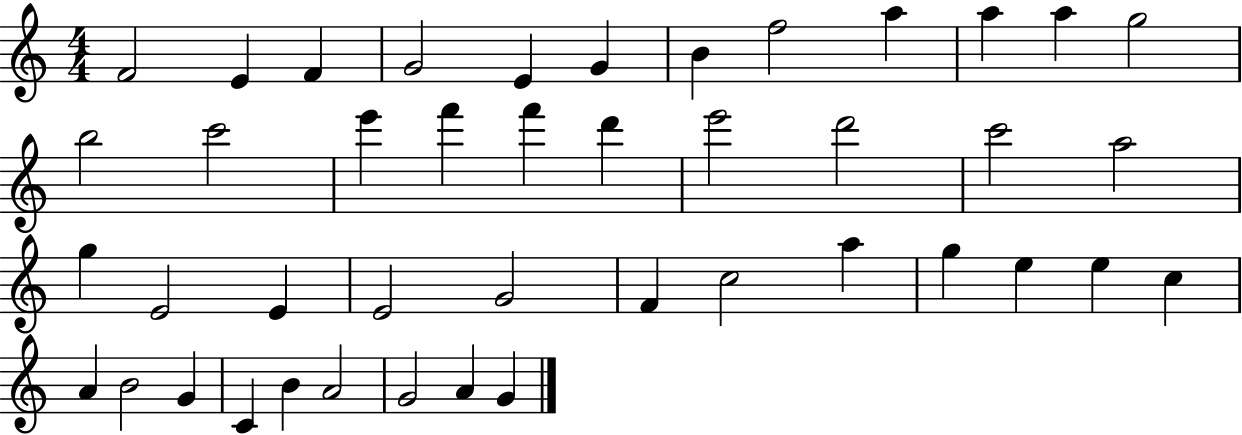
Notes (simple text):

F4/h E4/q F4/q G4/h E4/q G4/q B4/q F5/h A5/q A5/q A5/q G5/h B5/h C6/h E6/q F6/q F6/q D6/q E6/h D6/h C6/h A5/h G5/q E4/h E4/q E4/h G4/h F4/q C5/h A5/q G5/q E5/q E5/q C5/q A4/q B4/h G4/q C4/q B4/q A4/h G4/h A4/q G4/q